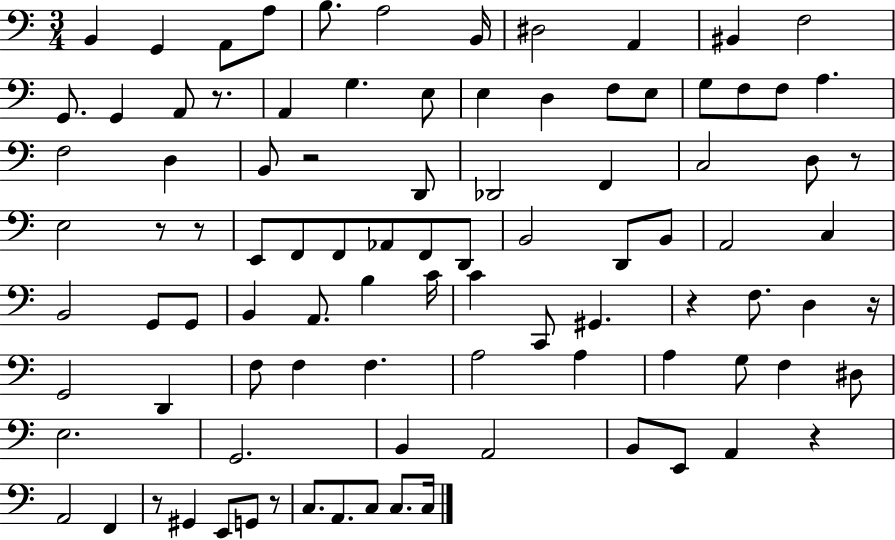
B2/q G2/q A2/e A3/e B3/e. A3/h B2/s D#3/h A2/q B#2/q F3/h G2/e. G2/q A2/e R/e. A2/q G3/q. E3/e E3/q D3/q F3/e E3/e G3/e F3/e F3/e A3/q. F3/h D3/q B2/e R/h D2/e Db2/h F2/q C3/h D3/e R/e E3/h R/e R/e E2/e F2/e F2/e Ab2/e F2/e D2/e B2/h D2/e B2/e A2/h C3/q B2/h G2/e G2/e B2/q A2/e. B3/q C4/s C4/q C2/e G#2/q. R/q F3/e. D3/q R/s G2/h D2/q F3/e F3/q F3/q. A3/h A3/q A3/q G3/e F3/q D#3/e E3/h. G2/h. B2/q A2/h B2/e E2/e A2/q R/q A2/h F2/q R/e G#2/q E2/e G2/e R/e C3/e. A2/e. C3/e C3/e. C3/s